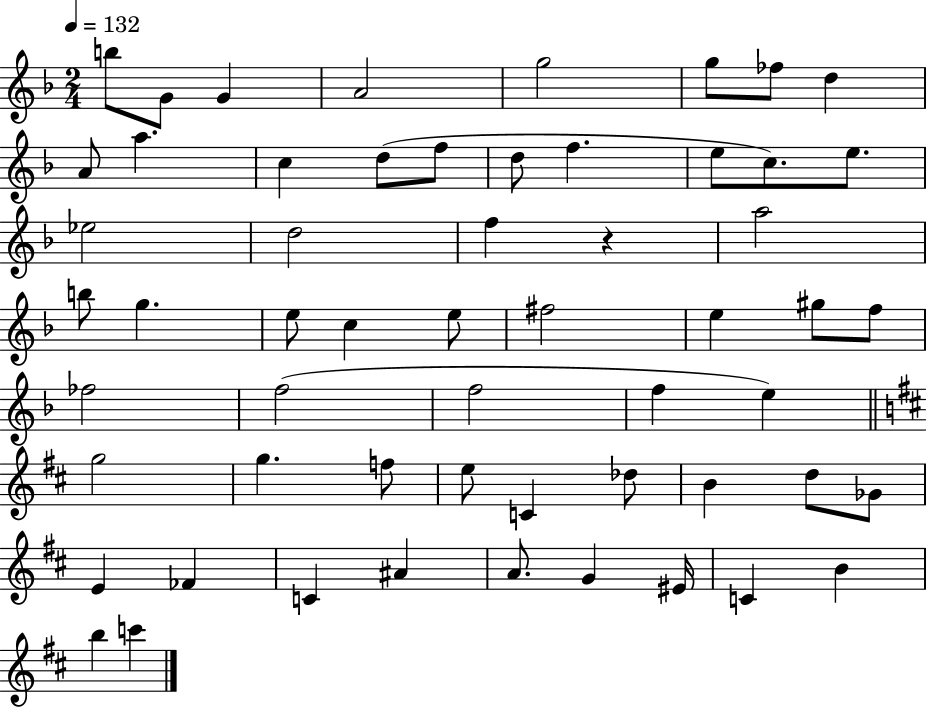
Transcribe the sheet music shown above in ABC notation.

X:1
T:
M:2/4
L:1/8
Q:1/4=132
K:F
=b G G2 | A4 | g4 | g _f d2 |
A a3 | c2 (d f | d f3 | e c3/2) e3/2 |
_e4 | d4 | f2 z2 | a4 |
=b g3 | e c2 e | ^f4 | e2 ^g f |
_f4 | (f4 | f4 | f2 e2) ||
K:D
g4 | g3 =f | e =C2 _d | B2 d _G |
E2 _F2 | =C2 ^A2 | A3/2 G2 ^E/2 | =C2 B2 |
b2 =c'2 |]